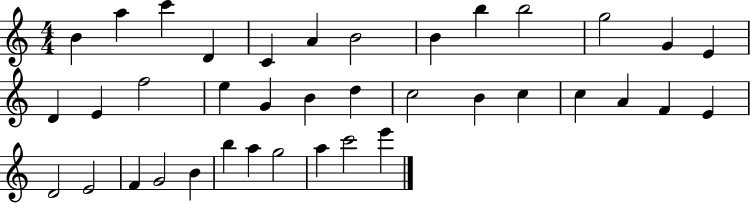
X:1
T:
M:4/4
L:1/8
K:C
B2 a2 c'2 D2 | C2 A2 B4 | B2 b2 b4 | g4 G2 E2 |
D2 E2 f4 | e2 G2 B2 d2 | c4 B2 c2 | c2 A2 F2 E2 |
D4 E4 | F2 G4 B2 | b2 a2 g4 | a2 c'4 e'2 |]